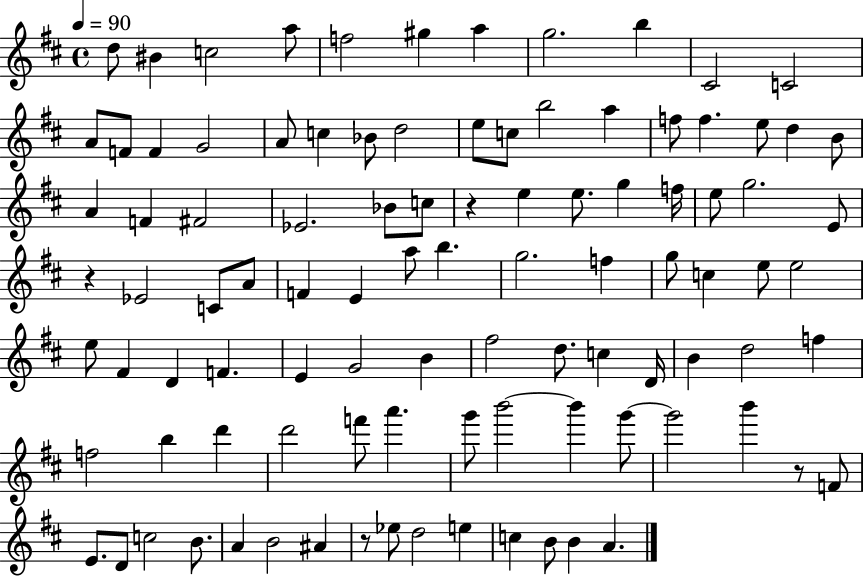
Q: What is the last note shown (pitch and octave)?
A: A4